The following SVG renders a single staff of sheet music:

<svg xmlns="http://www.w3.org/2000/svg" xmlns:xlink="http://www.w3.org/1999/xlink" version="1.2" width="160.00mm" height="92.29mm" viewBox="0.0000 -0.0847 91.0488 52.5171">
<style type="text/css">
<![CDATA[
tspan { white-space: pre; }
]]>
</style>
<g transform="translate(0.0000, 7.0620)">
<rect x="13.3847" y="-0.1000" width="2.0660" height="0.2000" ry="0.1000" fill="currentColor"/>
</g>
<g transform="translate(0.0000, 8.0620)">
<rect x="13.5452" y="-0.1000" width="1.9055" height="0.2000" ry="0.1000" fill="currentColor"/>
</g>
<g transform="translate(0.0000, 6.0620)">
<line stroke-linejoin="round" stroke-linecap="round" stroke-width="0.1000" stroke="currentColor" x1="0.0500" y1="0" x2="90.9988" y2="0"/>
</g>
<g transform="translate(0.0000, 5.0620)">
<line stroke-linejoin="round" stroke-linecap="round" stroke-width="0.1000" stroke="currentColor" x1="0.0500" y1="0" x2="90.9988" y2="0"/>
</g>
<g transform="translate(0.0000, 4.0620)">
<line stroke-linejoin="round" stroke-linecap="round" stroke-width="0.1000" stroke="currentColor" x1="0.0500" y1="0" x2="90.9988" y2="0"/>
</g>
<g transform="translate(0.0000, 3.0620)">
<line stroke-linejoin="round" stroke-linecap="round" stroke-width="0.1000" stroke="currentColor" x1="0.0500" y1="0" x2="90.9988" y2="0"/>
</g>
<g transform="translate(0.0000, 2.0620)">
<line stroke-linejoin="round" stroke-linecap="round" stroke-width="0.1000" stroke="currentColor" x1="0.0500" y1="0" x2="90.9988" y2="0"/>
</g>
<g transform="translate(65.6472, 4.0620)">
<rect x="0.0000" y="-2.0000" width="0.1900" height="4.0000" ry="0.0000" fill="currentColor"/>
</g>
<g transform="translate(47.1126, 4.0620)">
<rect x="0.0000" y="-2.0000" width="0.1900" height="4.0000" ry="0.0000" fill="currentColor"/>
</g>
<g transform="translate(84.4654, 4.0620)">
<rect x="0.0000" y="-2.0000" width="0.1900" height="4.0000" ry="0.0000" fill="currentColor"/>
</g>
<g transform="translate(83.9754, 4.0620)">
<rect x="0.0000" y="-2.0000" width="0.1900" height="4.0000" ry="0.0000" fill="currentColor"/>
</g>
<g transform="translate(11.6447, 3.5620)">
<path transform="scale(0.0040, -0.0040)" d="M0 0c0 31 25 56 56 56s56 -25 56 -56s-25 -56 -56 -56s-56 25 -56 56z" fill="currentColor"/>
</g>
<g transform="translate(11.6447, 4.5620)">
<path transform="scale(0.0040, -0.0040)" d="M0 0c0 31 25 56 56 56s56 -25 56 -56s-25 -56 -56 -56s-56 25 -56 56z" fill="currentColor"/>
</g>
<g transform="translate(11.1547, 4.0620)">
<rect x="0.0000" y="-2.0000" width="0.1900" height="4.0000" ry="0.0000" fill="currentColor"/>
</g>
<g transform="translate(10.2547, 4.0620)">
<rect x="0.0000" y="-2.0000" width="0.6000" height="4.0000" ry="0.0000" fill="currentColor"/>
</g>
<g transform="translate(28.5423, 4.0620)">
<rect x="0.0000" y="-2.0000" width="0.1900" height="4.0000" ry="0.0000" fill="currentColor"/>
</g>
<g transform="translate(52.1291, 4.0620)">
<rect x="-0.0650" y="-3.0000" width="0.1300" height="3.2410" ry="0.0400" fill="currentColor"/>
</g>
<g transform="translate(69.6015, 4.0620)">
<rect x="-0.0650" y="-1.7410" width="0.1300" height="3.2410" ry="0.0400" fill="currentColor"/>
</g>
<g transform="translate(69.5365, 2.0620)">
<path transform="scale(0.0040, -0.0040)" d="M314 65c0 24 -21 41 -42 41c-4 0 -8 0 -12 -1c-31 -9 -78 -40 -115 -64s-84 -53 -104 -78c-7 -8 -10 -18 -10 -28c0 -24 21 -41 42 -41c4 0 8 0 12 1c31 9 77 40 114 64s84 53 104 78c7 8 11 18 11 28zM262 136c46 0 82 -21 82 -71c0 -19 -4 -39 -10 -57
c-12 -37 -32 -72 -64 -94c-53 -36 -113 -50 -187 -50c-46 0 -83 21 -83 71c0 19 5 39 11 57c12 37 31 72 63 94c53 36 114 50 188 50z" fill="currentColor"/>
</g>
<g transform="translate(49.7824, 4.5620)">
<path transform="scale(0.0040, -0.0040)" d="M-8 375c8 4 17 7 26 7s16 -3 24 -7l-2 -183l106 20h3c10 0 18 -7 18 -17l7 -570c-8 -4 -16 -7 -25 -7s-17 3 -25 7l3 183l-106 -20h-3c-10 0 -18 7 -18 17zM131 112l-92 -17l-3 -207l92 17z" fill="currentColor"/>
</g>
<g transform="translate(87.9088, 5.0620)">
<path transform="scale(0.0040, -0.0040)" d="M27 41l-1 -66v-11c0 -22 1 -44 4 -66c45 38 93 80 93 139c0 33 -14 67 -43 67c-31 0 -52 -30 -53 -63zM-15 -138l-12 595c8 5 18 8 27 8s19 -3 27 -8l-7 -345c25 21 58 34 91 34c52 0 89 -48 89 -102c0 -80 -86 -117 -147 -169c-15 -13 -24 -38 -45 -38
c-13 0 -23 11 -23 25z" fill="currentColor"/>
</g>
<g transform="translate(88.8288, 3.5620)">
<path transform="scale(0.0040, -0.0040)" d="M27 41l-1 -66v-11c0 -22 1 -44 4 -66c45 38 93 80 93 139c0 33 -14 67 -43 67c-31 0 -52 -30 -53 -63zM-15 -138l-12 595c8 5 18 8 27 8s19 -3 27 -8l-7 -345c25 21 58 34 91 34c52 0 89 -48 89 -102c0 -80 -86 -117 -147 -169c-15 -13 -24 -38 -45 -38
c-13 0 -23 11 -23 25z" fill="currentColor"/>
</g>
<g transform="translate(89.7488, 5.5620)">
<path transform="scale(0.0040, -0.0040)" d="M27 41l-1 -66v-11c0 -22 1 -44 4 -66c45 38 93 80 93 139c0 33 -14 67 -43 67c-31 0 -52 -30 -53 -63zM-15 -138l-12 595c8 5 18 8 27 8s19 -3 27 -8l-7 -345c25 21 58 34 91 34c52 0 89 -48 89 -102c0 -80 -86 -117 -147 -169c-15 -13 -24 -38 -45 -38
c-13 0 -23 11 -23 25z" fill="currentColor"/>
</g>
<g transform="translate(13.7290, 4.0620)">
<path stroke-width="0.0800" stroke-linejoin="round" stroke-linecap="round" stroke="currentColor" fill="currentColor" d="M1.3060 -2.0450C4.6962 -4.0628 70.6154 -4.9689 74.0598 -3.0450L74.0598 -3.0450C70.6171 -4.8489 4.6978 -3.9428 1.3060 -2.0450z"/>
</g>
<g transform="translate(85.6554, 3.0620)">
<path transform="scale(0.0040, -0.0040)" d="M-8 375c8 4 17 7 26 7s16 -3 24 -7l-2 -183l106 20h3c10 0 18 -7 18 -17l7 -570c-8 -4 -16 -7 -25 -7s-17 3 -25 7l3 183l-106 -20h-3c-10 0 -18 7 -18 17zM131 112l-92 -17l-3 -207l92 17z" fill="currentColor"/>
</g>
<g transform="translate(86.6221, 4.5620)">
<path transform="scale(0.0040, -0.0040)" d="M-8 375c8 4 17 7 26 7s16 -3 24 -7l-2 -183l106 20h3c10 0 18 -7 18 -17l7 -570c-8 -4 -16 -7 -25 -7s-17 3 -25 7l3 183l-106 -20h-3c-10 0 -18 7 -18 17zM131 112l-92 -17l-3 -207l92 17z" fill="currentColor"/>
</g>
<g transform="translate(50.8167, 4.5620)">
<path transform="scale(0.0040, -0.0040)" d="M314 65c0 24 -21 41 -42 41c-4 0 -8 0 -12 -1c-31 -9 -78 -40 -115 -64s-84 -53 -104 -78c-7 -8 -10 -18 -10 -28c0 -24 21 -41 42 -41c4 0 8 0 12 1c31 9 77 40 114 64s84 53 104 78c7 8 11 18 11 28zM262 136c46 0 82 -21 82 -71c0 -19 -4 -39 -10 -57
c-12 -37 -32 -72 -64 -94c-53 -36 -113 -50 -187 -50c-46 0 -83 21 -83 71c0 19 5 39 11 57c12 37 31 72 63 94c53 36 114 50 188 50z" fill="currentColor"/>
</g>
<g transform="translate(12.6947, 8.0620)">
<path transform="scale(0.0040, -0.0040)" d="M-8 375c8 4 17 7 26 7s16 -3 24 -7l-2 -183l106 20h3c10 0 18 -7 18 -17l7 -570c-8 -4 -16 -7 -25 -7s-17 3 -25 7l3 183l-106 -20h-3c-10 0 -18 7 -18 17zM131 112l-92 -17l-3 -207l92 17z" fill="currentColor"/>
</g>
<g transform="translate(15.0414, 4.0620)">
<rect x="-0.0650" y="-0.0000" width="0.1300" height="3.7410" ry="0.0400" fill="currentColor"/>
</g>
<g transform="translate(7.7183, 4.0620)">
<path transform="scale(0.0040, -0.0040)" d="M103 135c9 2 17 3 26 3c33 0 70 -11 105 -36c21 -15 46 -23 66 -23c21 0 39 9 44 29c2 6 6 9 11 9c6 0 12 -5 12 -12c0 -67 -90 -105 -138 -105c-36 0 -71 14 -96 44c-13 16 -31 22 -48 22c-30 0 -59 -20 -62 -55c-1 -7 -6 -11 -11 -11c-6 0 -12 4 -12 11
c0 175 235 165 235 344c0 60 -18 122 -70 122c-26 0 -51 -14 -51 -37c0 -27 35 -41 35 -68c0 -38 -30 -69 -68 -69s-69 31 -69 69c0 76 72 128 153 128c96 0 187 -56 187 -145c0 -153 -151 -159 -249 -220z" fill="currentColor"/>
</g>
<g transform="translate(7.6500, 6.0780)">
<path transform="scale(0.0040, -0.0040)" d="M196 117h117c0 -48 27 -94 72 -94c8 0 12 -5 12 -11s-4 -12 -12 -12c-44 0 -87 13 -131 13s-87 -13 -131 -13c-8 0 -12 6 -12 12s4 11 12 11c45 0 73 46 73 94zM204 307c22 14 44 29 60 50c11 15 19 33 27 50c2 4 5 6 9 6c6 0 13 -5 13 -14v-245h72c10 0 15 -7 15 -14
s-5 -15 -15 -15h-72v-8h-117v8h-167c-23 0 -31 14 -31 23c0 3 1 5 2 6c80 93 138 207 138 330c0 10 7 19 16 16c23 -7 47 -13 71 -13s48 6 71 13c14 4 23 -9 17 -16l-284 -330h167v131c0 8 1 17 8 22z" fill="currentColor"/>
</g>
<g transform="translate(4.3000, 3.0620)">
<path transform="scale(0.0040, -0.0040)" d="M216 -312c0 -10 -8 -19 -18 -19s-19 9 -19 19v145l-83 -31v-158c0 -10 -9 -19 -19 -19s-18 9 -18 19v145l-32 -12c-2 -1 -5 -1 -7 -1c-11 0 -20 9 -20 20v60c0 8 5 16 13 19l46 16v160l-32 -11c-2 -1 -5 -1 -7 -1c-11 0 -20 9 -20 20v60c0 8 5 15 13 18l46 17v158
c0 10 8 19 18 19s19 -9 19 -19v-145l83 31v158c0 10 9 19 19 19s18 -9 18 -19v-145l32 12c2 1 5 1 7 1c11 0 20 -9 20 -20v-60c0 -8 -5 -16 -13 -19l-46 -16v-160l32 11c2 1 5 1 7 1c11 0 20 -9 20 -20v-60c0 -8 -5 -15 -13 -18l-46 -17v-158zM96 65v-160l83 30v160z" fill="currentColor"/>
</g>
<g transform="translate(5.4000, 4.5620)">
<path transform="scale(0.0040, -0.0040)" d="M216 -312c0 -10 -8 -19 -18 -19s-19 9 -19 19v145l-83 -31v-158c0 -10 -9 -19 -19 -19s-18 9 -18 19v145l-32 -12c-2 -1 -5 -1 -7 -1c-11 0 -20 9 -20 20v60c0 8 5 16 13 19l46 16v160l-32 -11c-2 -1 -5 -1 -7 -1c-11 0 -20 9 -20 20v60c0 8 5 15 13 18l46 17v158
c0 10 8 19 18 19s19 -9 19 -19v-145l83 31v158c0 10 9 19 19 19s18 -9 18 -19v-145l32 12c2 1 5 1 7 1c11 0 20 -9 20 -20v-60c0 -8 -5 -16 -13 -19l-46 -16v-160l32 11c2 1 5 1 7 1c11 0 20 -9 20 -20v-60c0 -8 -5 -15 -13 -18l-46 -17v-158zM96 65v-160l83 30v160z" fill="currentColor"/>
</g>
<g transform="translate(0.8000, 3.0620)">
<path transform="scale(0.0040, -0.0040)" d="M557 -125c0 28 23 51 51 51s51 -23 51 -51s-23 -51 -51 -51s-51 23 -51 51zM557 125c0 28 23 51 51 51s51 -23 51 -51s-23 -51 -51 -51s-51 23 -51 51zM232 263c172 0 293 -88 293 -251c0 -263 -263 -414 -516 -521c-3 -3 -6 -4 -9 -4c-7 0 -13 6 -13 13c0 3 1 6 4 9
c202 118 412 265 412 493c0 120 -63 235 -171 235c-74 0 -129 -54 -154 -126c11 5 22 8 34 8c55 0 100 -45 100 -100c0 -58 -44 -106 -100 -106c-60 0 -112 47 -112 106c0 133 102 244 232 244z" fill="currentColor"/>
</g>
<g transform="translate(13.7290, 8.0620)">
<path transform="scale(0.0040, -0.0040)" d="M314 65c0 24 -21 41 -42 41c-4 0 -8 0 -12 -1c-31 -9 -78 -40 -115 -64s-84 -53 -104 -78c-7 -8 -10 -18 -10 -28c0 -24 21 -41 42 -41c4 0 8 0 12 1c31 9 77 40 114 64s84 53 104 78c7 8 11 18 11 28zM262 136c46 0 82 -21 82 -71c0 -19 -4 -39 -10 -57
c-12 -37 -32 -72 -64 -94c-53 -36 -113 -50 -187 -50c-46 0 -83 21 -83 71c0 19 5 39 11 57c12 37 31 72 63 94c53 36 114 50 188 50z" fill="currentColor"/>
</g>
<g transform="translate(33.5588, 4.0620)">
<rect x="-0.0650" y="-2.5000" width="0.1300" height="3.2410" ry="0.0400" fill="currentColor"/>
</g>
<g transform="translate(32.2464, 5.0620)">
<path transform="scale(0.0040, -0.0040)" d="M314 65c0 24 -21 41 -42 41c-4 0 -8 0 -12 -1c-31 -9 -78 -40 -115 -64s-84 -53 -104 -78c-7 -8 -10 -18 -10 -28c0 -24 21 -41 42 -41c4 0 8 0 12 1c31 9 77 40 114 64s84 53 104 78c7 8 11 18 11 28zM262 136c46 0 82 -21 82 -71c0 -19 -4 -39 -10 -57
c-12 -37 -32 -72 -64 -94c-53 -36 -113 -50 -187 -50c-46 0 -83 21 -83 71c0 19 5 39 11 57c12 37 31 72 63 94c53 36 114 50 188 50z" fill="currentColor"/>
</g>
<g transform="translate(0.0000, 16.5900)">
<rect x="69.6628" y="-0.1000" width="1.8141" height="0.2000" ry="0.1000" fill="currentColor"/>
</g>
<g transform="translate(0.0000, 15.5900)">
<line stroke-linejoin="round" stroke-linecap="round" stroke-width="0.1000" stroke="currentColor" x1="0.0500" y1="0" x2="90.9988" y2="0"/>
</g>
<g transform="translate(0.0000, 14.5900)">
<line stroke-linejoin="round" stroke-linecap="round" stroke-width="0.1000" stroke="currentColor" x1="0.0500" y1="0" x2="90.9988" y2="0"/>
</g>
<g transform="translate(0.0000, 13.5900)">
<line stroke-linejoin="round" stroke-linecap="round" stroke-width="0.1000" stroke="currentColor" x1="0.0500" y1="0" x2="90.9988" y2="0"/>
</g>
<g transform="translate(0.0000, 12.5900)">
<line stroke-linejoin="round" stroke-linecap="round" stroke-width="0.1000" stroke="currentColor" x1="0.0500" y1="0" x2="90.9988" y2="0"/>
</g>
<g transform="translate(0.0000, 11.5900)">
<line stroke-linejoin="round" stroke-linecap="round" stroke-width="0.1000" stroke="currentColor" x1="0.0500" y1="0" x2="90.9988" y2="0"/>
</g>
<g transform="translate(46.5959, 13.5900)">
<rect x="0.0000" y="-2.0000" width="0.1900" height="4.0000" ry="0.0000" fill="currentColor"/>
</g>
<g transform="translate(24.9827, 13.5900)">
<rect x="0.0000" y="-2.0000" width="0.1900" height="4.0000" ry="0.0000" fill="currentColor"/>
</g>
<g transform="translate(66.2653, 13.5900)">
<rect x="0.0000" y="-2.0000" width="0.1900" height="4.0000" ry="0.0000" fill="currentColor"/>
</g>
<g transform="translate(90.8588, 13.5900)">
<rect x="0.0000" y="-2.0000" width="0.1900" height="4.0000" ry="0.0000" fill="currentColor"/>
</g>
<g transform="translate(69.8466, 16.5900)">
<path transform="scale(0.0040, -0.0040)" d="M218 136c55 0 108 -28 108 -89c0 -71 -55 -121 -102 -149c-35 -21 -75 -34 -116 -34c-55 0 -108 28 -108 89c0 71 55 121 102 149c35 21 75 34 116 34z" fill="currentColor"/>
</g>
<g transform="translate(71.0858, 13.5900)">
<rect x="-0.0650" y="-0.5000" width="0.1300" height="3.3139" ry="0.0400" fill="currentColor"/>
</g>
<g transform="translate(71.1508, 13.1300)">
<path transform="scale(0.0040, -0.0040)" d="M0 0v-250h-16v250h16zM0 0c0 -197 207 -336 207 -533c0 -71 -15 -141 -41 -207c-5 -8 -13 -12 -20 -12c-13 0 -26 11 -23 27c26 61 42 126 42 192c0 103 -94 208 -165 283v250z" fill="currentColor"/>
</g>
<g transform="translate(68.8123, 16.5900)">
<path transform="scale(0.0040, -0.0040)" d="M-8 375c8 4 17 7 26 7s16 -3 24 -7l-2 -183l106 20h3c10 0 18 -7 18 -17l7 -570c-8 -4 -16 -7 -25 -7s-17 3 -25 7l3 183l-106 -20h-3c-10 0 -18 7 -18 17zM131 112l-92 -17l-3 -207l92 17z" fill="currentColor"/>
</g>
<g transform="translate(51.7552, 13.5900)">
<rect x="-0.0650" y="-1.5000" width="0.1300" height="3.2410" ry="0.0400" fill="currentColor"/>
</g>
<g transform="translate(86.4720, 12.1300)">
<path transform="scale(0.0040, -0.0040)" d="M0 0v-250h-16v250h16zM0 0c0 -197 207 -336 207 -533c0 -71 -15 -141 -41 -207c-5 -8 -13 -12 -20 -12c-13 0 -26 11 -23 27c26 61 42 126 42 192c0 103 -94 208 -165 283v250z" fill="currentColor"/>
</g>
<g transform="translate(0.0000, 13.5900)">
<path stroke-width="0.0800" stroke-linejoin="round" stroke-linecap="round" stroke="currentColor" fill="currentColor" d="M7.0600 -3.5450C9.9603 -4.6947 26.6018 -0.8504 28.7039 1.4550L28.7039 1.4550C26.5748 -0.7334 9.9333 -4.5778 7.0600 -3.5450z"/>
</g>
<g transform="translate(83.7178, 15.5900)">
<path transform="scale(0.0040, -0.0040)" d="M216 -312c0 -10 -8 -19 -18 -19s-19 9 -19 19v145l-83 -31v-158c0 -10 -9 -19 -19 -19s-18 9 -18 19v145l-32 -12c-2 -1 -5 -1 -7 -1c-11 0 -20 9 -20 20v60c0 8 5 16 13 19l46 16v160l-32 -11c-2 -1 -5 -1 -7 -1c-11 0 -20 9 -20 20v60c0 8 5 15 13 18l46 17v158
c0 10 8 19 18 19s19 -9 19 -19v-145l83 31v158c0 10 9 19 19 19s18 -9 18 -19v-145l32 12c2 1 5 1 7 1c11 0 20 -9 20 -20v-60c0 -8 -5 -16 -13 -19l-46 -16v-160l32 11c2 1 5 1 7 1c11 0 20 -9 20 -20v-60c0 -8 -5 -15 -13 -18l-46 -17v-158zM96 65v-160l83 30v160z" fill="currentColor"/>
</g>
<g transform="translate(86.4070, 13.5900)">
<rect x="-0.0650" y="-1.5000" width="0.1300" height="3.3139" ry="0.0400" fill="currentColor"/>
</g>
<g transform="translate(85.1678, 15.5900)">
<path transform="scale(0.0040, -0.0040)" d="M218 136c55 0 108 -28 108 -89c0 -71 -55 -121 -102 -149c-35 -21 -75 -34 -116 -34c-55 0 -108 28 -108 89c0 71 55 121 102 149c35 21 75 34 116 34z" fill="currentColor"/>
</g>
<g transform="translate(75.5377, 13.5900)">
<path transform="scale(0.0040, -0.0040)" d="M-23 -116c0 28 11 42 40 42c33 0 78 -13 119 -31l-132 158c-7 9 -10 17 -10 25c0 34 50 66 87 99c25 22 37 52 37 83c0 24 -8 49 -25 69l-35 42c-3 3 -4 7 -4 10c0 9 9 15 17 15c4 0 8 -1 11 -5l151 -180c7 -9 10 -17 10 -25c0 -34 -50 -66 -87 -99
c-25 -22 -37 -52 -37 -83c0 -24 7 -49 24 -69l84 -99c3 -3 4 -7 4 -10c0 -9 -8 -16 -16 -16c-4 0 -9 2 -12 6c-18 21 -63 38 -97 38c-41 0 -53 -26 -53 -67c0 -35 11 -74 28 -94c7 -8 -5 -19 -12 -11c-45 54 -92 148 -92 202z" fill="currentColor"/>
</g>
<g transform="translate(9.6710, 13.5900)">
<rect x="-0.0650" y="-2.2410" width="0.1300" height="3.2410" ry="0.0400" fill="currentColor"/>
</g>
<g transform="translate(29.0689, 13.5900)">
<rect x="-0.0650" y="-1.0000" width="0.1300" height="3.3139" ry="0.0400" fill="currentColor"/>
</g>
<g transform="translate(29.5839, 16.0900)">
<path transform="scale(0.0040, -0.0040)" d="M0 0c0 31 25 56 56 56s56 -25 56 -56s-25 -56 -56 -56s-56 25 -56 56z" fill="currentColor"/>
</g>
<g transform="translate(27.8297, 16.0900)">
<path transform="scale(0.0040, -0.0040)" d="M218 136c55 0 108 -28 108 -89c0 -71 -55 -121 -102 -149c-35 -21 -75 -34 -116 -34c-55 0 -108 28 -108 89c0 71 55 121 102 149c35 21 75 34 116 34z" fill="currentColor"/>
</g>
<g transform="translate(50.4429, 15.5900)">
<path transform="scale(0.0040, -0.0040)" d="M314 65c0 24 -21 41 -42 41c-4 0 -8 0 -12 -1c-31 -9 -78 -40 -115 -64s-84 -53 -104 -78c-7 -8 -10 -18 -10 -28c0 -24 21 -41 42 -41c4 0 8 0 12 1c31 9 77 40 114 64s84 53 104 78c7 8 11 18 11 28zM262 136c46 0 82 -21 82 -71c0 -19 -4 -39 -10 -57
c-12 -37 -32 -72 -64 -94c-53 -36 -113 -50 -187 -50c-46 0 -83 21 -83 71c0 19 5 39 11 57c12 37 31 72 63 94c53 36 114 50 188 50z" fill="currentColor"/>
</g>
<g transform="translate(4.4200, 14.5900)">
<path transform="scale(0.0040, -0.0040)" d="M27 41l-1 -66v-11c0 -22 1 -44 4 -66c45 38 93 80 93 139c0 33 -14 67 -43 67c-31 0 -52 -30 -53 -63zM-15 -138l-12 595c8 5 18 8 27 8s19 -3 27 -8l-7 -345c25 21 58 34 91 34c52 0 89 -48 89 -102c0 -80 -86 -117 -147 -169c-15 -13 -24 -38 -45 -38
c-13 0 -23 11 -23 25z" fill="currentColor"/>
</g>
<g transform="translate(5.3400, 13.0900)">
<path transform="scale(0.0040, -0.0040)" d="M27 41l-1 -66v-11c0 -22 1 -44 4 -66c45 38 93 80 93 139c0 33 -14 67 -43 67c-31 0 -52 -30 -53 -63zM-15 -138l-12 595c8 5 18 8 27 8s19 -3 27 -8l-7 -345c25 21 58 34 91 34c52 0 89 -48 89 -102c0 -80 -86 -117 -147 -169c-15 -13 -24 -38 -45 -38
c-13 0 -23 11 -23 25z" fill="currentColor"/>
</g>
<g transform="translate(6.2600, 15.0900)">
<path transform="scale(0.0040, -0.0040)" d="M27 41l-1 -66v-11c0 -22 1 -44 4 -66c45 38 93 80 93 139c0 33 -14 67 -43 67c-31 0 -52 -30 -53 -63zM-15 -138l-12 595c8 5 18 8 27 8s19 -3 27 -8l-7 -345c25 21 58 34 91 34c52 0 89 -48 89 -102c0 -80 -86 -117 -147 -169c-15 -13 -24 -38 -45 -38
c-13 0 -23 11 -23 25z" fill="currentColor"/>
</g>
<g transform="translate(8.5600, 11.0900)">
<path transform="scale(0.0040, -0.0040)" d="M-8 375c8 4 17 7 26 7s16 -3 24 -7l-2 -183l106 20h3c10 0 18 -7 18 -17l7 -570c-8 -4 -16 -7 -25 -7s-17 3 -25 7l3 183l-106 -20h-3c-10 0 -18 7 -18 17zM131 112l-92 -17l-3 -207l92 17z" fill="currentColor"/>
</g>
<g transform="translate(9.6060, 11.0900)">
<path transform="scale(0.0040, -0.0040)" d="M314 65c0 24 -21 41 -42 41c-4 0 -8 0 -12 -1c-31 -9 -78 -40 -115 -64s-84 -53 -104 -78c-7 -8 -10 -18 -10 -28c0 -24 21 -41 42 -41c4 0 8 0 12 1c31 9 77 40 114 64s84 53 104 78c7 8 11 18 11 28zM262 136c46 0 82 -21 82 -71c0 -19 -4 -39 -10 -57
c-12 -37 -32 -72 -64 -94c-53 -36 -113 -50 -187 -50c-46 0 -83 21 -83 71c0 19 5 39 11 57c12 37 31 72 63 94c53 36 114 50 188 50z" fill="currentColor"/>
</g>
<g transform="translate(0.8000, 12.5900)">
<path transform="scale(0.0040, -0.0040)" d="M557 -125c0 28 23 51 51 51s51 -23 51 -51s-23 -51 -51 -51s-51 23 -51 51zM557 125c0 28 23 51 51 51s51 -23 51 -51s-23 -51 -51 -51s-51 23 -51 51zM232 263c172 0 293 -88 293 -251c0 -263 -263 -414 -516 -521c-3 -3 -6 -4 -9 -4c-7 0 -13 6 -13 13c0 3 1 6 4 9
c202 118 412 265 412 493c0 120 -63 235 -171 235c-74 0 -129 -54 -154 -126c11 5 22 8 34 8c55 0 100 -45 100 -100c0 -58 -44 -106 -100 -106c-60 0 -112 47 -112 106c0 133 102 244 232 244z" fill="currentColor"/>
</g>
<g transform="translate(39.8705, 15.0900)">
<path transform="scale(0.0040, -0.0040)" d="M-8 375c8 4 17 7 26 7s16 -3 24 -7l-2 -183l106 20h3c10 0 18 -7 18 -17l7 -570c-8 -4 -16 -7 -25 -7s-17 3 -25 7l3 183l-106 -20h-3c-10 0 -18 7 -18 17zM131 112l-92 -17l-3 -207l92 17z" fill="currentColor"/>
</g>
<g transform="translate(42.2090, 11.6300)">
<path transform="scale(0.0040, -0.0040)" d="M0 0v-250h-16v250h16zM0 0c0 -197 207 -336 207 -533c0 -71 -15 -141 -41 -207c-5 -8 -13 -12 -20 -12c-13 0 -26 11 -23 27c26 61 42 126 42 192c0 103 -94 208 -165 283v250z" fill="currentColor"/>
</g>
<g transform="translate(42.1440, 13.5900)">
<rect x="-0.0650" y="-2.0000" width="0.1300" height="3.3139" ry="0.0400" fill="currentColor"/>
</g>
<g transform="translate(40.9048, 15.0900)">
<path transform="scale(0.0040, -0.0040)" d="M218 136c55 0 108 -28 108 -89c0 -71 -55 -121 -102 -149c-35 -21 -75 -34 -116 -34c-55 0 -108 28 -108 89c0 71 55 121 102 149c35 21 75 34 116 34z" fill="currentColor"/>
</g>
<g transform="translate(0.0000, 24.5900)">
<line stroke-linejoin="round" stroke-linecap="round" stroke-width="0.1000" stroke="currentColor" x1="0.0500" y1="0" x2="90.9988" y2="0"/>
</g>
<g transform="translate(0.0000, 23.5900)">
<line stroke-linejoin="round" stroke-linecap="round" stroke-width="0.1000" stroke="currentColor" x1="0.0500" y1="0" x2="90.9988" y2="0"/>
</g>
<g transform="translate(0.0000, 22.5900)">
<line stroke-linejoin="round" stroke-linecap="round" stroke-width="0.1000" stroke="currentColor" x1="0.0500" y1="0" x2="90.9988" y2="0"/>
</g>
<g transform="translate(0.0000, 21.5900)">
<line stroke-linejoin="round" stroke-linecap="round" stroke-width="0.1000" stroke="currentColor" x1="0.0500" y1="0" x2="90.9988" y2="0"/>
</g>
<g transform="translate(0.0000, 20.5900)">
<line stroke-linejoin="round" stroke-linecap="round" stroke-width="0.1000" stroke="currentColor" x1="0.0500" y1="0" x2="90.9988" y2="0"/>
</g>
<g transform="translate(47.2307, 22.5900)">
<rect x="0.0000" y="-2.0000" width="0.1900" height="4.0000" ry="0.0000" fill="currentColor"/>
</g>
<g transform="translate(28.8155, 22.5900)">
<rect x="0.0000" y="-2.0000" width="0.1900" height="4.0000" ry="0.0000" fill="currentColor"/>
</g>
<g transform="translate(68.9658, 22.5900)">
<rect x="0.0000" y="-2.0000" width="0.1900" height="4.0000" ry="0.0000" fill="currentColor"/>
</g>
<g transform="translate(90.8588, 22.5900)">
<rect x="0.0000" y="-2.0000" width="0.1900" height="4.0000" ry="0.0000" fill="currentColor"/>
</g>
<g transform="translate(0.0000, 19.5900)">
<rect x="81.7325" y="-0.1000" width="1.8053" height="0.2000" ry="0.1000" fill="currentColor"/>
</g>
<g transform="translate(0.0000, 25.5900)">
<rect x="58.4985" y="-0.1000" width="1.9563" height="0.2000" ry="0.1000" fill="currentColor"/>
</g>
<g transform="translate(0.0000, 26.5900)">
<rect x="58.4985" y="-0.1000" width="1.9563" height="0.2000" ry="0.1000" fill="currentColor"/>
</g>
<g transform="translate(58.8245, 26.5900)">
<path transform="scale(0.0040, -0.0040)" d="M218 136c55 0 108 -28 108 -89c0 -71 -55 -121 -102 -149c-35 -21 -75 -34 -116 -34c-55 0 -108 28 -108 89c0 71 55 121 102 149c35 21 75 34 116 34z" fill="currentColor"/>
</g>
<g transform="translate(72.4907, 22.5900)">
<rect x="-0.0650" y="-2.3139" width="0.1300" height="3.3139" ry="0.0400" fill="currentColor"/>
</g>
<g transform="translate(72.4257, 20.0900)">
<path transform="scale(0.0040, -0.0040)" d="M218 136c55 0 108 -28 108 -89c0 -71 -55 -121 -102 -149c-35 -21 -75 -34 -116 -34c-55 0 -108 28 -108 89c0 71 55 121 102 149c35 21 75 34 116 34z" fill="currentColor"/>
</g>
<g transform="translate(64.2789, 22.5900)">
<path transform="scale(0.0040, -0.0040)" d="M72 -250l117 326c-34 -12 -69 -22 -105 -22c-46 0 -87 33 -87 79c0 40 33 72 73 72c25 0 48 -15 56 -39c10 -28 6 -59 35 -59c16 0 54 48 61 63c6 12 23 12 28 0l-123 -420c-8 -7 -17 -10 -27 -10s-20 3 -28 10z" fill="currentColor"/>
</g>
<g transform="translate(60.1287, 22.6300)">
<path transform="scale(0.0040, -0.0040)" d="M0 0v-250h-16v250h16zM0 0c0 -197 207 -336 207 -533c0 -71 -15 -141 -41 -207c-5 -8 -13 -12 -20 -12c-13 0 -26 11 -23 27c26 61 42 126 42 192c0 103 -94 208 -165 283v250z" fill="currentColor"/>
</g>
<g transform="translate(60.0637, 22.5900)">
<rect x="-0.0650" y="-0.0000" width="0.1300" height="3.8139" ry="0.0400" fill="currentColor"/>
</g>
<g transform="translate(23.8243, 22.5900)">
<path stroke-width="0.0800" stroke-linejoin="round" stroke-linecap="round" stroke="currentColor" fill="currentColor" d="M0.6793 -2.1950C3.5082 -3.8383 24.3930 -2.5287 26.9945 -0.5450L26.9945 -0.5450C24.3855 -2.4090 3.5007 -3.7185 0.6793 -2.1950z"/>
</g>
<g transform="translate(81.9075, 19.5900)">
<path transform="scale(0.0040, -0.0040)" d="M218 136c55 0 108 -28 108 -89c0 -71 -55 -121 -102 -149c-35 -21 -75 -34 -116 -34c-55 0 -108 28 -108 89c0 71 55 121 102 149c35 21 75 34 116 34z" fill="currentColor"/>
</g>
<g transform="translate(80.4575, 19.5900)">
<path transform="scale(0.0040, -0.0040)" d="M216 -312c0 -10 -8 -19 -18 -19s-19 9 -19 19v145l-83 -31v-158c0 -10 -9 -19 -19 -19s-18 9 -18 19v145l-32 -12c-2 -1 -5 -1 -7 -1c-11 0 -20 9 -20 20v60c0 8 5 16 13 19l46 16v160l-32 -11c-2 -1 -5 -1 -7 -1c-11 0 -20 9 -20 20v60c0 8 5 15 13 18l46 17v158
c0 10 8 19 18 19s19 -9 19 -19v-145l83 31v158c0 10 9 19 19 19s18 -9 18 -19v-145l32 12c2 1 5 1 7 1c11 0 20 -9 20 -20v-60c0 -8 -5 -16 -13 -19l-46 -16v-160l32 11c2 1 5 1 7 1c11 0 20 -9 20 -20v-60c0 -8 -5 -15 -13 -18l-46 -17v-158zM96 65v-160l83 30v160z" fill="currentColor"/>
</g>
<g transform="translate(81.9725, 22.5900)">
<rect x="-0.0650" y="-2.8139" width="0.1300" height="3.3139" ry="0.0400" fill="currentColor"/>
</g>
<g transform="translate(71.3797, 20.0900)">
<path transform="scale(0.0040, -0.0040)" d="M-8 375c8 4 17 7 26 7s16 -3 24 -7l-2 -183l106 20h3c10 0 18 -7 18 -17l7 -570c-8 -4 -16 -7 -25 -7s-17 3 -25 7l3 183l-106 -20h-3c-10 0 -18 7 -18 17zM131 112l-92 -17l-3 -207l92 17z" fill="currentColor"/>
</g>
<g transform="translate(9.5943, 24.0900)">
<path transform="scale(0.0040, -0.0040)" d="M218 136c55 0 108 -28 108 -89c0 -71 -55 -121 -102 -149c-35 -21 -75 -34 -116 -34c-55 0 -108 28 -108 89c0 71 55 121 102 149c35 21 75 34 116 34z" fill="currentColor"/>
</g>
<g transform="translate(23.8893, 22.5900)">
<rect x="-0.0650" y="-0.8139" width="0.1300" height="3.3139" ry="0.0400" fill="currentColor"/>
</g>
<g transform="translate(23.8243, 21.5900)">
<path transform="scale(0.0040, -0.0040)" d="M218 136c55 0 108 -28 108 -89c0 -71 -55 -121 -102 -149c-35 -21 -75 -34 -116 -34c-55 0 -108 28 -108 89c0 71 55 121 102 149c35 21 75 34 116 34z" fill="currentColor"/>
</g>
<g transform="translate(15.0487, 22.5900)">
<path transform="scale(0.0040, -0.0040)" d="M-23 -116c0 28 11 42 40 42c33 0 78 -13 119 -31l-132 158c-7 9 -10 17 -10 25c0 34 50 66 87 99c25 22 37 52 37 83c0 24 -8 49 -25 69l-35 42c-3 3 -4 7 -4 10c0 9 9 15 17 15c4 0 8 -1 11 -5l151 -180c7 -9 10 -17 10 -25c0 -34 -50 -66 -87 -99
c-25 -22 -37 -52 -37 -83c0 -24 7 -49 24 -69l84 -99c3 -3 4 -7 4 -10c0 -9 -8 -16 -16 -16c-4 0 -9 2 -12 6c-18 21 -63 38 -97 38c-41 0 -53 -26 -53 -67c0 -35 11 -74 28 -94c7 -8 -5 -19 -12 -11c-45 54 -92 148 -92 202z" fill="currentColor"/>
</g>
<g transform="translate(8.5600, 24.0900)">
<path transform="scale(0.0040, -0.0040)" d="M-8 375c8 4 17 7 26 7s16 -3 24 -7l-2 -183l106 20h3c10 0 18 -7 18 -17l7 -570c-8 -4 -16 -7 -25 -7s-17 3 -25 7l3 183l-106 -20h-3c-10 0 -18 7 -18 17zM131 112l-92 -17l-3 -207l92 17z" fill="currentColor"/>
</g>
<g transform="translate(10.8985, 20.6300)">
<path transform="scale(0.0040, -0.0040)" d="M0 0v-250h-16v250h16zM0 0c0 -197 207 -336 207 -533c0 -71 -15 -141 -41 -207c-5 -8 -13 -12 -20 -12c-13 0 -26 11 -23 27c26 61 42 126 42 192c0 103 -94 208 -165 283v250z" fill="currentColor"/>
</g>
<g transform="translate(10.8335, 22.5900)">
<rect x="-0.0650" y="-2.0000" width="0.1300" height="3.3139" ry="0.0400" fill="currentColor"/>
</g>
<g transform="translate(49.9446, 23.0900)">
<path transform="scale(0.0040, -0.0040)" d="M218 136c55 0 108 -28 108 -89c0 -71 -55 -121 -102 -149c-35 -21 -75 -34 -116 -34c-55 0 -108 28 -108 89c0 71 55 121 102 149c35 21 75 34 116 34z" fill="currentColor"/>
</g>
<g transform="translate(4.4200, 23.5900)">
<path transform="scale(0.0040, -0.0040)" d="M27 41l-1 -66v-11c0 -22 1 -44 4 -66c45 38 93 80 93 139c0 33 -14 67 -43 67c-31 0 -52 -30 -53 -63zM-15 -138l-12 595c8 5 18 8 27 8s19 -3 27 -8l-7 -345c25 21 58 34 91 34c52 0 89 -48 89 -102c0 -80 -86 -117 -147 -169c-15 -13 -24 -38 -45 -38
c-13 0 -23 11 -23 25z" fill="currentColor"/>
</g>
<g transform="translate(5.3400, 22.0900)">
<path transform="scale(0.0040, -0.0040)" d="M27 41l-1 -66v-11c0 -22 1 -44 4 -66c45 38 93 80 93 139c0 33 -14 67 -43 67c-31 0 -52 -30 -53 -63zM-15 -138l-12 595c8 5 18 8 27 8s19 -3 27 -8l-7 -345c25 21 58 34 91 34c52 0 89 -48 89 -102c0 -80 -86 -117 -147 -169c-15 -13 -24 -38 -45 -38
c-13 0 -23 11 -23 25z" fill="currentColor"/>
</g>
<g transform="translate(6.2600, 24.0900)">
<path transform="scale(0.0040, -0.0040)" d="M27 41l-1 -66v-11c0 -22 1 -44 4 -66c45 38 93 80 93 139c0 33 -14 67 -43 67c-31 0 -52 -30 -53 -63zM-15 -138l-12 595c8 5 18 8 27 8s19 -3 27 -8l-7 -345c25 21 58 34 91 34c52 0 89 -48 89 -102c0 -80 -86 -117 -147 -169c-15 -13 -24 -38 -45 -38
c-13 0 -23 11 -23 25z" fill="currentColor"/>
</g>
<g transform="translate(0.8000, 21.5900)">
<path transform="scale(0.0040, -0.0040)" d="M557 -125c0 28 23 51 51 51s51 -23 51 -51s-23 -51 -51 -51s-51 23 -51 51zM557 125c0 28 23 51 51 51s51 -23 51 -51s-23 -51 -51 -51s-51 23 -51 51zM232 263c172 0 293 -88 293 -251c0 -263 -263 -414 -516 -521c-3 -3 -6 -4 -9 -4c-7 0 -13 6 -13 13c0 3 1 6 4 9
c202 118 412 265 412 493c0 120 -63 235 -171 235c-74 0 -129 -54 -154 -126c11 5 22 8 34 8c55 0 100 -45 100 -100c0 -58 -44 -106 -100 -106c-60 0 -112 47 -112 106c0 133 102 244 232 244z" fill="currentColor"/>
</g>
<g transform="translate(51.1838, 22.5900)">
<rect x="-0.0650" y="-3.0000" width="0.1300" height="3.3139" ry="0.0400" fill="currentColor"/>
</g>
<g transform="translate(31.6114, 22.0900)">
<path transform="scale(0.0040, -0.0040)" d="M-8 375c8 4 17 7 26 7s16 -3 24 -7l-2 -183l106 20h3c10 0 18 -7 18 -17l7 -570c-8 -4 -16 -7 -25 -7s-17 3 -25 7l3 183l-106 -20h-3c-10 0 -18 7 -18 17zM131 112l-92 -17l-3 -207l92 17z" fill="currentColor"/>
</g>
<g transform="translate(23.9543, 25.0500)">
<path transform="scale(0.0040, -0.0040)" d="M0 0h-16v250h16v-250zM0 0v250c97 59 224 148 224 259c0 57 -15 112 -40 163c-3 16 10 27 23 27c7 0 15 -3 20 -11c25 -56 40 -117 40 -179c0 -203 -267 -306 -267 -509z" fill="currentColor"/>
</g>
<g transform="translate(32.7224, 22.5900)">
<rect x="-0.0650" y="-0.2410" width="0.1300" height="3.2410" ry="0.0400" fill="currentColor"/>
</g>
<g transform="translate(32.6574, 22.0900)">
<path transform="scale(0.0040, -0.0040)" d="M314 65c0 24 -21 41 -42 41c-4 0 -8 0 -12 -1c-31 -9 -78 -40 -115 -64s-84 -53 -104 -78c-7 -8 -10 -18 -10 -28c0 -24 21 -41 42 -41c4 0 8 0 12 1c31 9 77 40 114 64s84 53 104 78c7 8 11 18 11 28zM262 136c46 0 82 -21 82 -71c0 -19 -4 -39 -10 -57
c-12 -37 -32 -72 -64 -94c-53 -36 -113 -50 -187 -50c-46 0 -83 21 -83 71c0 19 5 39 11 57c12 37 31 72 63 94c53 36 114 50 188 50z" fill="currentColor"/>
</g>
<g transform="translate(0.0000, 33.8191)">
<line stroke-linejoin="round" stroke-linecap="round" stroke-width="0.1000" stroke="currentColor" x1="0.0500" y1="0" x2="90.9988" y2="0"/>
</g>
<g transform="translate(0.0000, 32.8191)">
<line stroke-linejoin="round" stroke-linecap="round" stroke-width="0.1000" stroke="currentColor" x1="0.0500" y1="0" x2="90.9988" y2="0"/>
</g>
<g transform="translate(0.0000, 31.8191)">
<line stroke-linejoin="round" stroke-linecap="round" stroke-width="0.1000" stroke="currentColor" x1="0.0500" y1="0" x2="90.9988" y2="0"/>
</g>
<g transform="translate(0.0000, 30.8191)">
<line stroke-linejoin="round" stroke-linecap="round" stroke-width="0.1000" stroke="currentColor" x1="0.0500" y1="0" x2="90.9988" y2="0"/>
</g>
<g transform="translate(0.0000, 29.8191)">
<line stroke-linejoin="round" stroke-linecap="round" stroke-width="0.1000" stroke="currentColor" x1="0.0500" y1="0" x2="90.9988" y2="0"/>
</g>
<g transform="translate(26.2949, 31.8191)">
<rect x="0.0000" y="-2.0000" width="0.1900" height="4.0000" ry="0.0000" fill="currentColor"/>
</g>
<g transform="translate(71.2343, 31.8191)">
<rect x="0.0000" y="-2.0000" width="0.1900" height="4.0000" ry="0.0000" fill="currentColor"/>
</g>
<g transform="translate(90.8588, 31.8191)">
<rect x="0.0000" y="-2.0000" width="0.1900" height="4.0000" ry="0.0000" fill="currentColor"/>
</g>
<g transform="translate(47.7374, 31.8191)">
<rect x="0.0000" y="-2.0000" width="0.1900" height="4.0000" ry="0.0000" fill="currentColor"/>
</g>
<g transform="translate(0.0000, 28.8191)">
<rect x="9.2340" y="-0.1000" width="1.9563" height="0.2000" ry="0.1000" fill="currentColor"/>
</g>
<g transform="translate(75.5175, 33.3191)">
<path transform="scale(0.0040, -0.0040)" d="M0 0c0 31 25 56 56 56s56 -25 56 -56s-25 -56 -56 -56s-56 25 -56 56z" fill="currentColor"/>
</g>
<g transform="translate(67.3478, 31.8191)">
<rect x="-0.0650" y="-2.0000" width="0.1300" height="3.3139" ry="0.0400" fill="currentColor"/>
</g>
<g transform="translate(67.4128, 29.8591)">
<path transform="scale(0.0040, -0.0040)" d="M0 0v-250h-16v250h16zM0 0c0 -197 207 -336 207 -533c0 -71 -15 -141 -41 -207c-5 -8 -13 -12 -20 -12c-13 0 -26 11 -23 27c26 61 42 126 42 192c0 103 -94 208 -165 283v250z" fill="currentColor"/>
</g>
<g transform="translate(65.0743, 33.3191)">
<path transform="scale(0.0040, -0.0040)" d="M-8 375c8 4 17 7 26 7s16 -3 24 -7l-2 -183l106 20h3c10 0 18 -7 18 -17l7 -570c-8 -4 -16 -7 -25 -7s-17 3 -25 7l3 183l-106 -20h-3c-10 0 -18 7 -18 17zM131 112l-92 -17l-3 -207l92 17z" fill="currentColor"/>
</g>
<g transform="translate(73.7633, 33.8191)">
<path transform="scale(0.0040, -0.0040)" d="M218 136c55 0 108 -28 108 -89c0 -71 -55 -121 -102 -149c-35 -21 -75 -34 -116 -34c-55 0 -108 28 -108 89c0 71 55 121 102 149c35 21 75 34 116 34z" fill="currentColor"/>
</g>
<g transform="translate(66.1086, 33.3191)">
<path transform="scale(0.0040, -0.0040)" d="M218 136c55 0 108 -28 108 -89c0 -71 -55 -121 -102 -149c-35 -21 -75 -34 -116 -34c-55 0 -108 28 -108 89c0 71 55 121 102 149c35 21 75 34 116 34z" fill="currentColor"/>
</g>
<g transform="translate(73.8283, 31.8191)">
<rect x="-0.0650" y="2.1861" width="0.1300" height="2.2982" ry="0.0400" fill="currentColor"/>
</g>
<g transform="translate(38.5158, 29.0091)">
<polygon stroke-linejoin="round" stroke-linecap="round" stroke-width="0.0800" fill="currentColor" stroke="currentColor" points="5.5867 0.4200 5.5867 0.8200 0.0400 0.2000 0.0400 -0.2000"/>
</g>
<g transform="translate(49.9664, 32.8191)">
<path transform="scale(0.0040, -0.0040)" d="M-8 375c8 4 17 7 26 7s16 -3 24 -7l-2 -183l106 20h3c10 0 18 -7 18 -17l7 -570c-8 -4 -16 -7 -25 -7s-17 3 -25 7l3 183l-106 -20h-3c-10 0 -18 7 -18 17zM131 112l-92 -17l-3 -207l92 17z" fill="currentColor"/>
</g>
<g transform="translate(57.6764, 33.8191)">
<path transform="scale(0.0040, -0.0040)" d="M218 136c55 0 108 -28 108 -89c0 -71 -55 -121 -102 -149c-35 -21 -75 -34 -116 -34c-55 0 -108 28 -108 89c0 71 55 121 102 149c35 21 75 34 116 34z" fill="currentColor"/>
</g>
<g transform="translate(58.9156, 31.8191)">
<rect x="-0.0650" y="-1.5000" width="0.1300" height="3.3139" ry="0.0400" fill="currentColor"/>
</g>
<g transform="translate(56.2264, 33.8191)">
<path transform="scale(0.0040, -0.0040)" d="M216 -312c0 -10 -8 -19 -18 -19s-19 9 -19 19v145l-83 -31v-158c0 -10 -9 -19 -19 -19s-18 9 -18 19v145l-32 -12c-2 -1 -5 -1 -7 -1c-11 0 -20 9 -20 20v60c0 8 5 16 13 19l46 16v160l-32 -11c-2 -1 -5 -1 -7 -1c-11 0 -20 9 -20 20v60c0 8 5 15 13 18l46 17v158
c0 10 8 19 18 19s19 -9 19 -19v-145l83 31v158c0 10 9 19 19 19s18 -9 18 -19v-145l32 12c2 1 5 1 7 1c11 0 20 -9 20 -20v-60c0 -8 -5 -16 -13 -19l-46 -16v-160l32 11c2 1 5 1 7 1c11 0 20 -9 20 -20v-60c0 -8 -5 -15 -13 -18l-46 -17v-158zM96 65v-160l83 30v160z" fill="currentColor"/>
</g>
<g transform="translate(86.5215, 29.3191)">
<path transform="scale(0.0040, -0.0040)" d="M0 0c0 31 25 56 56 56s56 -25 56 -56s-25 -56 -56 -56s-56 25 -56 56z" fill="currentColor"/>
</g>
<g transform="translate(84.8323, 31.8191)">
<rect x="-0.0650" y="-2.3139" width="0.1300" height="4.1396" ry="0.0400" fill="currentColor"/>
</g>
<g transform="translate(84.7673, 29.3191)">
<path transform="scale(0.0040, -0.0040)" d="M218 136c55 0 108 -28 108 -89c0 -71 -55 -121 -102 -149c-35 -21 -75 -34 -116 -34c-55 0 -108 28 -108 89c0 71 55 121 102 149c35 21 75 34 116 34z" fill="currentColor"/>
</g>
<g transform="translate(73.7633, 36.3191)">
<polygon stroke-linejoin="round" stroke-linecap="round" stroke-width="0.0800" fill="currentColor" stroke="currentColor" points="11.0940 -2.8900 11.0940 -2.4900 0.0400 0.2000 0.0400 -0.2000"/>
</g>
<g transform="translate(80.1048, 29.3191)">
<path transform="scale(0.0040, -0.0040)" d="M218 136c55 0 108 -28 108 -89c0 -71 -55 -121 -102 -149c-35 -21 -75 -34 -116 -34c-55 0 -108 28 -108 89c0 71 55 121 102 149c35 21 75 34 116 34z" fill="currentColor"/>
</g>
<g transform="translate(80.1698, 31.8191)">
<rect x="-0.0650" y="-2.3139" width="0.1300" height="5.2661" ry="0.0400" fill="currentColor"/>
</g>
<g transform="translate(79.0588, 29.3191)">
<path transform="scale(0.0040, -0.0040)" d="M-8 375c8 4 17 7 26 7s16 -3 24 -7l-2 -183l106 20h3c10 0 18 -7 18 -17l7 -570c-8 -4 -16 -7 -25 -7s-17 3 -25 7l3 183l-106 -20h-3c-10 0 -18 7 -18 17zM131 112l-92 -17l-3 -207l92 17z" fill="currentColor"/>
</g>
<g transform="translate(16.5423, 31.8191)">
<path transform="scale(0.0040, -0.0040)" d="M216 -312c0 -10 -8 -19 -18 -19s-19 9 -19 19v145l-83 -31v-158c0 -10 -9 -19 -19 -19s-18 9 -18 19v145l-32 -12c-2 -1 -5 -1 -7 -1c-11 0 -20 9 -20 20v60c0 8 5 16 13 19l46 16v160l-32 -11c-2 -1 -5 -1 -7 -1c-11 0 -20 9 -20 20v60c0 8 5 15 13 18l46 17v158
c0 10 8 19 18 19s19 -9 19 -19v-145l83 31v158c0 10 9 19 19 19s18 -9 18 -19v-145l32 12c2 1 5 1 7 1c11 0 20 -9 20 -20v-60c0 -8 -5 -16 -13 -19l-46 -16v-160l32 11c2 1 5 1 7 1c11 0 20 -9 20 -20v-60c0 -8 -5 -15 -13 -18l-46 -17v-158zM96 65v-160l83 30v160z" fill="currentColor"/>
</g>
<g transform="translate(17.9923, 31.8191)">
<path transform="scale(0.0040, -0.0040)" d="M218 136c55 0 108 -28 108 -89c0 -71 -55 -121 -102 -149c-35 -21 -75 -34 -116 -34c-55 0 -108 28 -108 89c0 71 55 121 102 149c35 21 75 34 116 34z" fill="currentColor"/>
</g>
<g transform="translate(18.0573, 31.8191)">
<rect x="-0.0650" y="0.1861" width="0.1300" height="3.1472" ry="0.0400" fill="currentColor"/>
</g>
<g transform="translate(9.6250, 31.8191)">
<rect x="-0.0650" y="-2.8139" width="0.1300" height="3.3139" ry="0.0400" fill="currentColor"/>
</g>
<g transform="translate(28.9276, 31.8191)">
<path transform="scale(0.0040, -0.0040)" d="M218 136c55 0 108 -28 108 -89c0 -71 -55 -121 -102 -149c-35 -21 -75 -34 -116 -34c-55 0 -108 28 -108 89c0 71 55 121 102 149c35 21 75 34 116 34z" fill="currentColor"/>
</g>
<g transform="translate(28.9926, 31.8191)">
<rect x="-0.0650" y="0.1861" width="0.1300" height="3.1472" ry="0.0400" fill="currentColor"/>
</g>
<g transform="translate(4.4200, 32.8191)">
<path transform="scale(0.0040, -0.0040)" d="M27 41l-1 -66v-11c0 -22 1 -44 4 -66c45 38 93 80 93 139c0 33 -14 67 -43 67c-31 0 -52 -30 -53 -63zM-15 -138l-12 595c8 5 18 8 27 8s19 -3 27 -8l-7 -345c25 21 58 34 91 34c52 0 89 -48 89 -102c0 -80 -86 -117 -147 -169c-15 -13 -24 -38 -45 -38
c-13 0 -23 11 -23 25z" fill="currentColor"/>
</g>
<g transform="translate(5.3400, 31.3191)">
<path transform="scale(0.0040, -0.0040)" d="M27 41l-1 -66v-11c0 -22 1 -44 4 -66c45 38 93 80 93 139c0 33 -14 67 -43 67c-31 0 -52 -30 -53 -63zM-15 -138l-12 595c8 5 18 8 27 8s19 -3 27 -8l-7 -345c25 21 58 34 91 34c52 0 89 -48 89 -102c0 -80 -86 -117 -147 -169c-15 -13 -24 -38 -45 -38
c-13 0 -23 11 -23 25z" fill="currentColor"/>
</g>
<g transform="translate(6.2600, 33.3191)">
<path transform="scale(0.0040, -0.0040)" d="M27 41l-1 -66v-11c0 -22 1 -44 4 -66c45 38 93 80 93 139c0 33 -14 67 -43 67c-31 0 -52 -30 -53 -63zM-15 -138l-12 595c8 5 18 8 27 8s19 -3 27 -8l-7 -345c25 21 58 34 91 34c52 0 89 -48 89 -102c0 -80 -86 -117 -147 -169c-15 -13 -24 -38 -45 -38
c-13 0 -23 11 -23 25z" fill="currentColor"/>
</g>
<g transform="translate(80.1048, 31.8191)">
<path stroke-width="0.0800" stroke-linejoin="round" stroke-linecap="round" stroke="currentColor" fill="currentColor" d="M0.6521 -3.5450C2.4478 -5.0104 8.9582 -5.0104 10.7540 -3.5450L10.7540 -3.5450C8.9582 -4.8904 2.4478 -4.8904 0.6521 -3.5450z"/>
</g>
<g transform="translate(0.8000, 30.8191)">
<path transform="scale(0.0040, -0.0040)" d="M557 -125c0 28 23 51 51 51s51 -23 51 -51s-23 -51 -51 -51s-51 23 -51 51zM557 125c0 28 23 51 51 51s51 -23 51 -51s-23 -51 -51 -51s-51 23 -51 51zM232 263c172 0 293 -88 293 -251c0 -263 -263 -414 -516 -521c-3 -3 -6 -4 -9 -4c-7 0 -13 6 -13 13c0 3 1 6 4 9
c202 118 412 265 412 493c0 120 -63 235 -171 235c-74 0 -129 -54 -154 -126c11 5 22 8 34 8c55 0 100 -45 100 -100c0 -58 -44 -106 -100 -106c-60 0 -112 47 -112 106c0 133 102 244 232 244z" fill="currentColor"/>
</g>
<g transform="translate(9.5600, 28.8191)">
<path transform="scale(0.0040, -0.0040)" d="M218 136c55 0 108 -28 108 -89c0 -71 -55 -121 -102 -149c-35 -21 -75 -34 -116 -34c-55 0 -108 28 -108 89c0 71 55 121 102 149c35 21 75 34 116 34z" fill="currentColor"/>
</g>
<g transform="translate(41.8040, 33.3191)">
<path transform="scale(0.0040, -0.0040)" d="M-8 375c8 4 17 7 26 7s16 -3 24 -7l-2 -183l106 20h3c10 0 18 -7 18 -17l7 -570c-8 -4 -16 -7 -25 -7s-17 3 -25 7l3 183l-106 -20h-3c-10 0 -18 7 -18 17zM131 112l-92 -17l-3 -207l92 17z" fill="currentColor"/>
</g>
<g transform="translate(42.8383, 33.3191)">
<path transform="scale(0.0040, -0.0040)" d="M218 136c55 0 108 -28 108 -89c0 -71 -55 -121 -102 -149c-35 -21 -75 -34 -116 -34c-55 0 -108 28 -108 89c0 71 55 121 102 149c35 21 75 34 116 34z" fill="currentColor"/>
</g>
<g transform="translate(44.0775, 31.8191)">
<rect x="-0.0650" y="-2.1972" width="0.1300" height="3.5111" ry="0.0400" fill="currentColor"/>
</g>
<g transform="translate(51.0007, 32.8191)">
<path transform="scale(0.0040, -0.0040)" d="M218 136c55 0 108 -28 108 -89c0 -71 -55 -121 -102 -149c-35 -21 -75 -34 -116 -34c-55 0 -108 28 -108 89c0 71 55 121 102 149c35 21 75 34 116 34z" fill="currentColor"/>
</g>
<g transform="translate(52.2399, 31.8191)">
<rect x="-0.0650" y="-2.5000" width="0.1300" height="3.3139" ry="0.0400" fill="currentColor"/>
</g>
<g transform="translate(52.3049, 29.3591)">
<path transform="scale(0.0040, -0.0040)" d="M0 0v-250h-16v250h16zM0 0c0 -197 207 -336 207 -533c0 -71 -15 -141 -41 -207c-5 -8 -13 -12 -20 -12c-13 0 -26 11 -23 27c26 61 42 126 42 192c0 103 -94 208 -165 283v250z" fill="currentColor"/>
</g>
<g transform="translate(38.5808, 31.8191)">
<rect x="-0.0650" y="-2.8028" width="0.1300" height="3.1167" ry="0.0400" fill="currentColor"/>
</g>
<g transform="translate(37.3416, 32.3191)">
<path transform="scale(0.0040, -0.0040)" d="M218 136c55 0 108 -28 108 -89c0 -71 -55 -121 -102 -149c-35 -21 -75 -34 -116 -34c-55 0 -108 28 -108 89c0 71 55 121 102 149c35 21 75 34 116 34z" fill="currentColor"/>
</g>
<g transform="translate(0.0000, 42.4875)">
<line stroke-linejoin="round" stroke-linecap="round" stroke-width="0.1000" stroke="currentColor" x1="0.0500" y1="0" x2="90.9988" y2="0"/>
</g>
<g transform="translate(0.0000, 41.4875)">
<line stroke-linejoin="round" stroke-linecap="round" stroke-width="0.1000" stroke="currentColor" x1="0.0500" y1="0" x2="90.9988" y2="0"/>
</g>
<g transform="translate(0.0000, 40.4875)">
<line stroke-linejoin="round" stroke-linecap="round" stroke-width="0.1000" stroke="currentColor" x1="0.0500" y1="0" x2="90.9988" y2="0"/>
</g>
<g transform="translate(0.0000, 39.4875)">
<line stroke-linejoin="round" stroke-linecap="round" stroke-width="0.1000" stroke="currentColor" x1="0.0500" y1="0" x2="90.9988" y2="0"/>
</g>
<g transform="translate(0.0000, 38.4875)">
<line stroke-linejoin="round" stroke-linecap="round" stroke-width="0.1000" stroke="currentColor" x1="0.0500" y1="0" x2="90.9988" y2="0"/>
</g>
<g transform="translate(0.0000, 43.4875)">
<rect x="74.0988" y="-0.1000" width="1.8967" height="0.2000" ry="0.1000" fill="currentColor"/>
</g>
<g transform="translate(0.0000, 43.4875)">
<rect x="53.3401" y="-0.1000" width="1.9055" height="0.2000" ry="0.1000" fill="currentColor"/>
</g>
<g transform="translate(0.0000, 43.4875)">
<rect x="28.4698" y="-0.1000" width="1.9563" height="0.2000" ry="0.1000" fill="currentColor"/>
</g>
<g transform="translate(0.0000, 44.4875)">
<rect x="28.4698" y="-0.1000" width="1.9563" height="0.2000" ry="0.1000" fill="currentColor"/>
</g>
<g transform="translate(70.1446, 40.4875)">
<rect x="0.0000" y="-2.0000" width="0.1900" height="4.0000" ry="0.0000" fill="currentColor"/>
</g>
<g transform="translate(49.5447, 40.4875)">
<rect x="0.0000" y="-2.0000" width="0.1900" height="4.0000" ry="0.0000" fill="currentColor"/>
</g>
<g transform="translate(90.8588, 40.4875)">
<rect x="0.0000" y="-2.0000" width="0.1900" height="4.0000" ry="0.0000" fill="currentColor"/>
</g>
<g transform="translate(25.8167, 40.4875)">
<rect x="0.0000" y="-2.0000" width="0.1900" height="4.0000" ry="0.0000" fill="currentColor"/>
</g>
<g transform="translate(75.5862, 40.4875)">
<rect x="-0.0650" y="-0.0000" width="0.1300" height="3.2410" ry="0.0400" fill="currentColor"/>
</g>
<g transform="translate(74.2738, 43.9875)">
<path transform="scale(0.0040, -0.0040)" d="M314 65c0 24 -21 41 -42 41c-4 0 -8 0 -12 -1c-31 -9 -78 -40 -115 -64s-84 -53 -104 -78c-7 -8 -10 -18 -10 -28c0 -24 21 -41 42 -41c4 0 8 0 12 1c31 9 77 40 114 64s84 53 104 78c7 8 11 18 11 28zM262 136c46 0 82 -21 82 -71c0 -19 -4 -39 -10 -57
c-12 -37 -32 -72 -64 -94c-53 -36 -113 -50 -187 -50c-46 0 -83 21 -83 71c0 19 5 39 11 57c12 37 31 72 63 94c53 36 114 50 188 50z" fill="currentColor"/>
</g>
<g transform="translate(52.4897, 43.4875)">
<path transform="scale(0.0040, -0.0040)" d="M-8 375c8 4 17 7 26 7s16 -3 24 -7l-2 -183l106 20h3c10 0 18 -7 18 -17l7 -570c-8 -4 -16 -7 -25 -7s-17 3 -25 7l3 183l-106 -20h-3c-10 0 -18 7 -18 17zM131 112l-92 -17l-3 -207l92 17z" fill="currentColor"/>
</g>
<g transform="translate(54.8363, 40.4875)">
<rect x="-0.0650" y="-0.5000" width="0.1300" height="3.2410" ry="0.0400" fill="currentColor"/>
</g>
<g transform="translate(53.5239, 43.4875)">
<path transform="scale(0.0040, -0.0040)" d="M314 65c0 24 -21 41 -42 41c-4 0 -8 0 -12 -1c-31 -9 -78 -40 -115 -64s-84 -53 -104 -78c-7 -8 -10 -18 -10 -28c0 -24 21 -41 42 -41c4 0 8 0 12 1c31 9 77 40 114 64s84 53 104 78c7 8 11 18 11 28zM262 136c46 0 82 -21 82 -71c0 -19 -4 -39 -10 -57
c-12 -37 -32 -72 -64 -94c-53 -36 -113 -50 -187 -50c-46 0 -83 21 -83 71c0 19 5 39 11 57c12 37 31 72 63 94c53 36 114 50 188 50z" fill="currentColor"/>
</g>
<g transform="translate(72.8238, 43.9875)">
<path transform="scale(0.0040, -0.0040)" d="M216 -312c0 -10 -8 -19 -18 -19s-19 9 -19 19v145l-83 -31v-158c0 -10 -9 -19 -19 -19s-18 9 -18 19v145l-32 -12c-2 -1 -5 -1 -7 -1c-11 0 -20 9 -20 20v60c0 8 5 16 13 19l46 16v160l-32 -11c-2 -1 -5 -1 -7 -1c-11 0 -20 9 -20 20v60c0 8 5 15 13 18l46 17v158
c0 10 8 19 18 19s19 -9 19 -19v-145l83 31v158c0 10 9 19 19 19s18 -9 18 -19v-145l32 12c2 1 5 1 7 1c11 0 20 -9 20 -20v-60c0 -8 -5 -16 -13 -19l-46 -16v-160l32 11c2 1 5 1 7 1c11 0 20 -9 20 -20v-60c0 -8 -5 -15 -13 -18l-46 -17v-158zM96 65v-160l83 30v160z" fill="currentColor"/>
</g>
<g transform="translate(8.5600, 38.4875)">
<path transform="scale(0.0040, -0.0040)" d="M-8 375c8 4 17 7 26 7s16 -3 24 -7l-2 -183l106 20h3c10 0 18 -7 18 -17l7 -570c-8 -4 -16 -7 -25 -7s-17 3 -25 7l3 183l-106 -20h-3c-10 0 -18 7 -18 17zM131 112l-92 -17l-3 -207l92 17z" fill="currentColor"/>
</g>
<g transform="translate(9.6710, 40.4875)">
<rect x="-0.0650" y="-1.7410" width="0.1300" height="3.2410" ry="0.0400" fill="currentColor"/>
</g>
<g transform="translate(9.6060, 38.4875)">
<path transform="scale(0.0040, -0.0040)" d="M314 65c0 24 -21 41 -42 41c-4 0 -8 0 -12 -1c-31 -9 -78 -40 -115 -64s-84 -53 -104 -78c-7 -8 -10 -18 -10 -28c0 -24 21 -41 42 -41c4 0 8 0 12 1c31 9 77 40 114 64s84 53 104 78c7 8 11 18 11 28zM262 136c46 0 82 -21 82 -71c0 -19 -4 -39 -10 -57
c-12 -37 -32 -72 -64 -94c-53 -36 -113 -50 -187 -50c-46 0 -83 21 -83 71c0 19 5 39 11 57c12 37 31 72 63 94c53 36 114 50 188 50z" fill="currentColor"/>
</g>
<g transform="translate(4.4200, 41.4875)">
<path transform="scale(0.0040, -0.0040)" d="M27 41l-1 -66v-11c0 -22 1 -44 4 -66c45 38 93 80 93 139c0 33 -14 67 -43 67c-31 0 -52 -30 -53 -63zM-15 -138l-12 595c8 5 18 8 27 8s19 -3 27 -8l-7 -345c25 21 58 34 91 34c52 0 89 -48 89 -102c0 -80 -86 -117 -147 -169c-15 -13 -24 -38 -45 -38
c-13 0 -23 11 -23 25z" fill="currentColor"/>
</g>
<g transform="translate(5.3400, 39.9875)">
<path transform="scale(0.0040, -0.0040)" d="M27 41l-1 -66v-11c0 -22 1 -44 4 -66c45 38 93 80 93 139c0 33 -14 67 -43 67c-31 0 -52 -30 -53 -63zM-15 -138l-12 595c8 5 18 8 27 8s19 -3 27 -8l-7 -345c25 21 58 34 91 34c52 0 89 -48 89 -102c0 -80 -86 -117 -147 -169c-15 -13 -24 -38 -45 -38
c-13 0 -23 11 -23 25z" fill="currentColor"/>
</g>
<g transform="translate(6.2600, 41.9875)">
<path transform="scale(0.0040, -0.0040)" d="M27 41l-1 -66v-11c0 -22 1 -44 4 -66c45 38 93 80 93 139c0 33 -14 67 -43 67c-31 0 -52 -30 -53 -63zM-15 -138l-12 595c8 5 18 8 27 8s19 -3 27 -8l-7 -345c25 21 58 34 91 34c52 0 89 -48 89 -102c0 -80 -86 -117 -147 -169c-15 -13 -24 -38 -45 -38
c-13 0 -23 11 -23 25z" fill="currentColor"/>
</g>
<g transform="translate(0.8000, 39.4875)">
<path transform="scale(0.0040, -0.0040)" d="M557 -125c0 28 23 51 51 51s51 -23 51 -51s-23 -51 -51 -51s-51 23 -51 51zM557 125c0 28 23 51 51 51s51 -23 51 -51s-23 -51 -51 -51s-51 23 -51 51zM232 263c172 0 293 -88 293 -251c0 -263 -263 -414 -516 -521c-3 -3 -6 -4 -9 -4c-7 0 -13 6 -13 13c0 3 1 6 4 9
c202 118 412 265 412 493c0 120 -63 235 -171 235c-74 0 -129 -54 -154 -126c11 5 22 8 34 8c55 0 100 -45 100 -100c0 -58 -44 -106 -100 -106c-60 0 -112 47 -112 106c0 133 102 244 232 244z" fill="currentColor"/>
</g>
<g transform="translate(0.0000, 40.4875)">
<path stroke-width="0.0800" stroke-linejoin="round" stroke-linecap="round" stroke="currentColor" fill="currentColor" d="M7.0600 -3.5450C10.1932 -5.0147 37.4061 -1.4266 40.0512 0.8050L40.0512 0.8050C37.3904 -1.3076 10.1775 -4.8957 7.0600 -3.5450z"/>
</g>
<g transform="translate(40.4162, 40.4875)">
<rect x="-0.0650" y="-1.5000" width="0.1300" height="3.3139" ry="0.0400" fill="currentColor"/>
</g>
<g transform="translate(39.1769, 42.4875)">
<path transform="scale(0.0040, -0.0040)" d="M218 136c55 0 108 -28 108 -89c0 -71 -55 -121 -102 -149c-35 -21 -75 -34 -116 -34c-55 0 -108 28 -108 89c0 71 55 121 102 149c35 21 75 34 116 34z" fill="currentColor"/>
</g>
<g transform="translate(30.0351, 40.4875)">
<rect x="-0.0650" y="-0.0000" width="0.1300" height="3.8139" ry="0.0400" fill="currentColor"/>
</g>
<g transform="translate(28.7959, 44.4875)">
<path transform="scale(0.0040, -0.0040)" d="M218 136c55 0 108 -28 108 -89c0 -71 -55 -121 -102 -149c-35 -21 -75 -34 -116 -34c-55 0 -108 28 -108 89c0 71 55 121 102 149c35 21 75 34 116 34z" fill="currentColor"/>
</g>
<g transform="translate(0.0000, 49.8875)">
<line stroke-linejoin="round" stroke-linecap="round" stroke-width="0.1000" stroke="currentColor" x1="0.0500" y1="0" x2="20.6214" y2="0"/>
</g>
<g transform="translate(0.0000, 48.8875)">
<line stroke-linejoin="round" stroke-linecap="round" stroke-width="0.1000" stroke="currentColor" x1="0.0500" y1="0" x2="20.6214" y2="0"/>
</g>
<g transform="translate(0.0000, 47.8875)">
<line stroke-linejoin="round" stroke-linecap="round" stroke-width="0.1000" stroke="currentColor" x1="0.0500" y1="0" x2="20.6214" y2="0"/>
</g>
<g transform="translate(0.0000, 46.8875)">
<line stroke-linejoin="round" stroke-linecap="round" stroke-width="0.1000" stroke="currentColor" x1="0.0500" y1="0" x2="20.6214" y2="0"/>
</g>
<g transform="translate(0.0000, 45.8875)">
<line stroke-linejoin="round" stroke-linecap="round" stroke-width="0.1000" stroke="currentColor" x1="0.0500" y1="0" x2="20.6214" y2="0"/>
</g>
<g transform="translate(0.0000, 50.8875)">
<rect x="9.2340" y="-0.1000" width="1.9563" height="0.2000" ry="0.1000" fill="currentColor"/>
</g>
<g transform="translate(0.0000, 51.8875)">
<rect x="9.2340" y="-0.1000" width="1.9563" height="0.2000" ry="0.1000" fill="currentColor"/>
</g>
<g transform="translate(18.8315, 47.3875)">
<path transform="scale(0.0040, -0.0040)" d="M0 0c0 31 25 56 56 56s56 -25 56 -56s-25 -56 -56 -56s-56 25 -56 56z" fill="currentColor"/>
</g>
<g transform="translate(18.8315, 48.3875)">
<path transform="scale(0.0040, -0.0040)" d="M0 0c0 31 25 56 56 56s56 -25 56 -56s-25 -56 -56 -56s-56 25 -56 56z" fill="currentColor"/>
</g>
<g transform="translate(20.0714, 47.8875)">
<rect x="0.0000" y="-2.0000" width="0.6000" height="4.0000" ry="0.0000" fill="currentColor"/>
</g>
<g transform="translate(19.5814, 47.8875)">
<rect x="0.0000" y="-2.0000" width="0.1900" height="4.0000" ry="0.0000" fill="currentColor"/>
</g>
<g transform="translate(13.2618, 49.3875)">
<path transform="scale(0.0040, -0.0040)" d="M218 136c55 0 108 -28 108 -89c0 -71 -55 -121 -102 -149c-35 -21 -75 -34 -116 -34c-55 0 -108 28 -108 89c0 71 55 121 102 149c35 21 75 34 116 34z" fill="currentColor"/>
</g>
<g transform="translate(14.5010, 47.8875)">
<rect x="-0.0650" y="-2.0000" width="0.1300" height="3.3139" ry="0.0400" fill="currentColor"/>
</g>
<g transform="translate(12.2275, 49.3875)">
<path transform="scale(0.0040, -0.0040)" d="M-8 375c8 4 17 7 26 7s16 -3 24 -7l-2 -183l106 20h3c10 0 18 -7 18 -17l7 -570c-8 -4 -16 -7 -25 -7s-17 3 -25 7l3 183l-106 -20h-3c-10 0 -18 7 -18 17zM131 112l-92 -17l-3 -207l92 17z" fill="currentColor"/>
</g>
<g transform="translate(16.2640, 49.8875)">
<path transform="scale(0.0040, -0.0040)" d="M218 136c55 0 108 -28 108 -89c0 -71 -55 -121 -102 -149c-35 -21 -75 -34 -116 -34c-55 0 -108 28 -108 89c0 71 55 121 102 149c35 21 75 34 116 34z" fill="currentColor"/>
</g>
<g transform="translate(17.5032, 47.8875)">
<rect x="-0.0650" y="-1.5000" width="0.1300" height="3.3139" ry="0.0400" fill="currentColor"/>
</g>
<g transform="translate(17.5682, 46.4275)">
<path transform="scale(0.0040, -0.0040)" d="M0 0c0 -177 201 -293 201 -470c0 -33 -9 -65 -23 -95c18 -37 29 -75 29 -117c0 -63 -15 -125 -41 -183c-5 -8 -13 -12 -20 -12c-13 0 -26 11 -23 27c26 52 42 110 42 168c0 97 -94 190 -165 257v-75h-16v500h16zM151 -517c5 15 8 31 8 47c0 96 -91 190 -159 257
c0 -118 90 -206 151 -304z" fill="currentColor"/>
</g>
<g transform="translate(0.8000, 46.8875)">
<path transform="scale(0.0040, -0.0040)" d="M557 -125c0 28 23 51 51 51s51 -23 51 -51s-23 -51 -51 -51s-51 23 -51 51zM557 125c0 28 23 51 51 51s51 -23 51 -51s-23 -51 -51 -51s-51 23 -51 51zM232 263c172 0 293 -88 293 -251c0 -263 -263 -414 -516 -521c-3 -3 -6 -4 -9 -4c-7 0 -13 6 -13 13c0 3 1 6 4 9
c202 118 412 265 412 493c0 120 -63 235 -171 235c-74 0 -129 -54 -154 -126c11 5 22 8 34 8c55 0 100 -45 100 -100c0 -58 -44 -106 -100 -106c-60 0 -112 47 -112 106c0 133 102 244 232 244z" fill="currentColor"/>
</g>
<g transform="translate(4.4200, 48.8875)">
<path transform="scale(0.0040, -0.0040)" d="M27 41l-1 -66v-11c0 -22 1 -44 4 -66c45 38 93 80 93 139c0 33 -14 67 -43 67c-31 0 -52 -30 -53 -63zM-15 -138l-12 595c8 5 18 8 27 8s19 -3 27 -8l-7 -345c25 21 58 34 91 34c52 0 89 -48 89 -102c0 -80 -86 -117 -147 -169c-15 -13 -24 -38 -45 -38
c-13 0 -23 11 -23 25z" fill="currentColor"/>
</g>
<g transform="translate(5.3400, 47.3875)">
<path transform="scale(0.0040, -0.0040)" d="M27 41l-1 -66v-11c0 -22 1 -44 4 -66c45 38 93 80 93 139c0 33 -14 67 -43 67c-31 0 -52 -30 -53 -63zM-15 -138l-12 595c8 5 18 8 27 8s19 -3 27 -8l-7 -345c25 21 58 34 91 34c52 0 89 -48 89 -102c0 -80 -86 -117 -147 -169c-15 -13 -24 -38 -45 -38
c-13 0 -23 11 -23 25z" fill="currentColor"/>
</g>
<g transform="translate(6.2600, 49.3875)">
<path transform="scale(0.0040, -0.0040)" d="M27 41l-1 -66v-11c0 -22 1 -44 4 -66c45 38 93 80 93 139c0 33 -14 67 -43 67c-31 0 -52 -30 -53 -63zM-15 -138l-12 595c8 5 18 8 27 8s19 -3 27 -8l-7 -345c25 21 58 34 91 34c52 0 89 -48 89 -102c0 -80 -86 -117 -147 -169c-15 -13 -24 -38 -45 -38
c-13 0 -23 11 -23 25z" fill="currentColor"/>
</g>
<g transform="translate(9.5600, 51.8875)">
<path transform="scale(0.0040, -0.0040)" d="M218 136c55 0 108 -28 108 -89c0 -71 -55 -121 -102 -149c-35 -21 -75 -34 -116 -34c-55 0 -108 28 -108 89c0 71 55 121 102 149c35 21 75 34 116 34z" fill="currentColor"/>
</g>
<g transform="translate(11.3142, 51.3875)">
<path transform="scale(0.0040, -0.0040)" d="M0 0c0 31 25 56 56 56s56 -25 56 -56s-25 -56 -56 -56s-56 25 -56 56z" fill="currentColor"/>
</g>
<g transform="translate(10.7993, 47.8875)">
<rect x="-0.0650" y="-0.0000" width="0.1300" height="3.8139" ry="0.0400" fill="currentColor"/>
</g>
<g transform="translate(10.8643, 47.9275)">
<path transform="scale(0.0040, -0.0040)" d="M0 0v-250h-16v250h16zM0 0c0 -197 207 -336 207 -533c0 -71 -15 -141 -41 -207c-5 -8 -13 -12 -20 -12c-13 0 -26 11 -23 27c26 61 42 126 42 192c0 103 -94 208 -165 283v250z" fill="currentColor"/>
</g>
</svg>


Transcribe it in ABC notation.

X:1
T:
M:2/4
L:1/8
K:D clef=bass
|: (=C,,4 | B,,4 | =C,4 | A,4 ||
K:Cm clef=bass
=B,4 | F,,3) =A,, | G,,4 | =E,, z2 ^G,, |
=A,, z2 (F, | =E,4 | C,2) C,, z | =B,2 ^C2 |
C2 ^D,2 | D,2 C, =A,, | =B,, ^G,,2 =A,, | G,,3/2 (=B, =B,3/2 |
=A,4 | C,,2 G,,2) | =E,,4 | ^D,,4 |
C,,3/2 =A,,2 G,,/2 :|